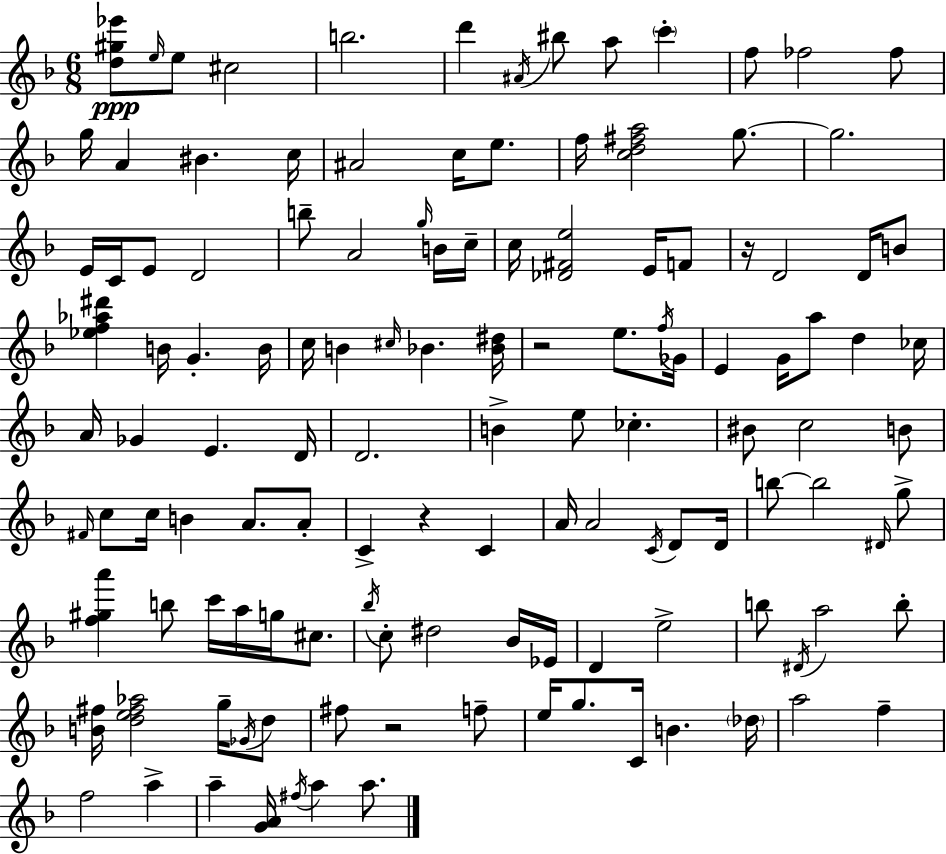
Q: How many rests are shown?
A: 4